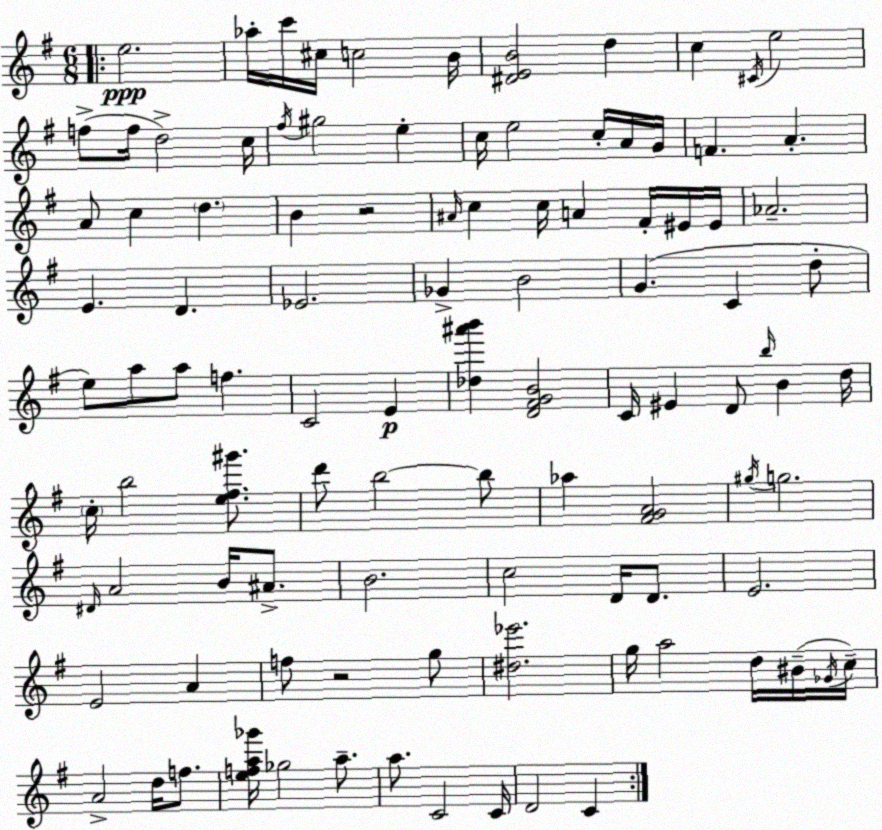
X:1
T:
M:6/8
L:1/8
K:G
|: !ppp!e6 | ._a/2 c'/2 ^c/2 =c4 B/2 | [^DEB]4 =d2 | c2 {/^C/2} e4 |
(!accent!=f =f/2 !accent!d4) c/2 | {/f/2} ^g4 .e2 | c/2 e4 .c/2 A/2 G/2 | =F3 .A3 |
A c2 d3 | B2 z4 | {^A/2} c2 c/2 =A2 .F/2 ^E/2 ^E/2 | !tenuto!_A6 |
E3 D3 | _E6 | !accent!_G2 B4 | (G3 C2 .d |
e) a a =f3 | C4 !p!E2 | [_d^a'b']2 [=DFGB]4 | C/2 ^E2 D {b/2} B2 d/2 |
.c/2 b4 [ef^g']3/2 | d' b4- b | _a2 [FG=A]4 | {/^g/2} =g6 |
{^D/2} A4 B/2 !accent!^A3/2 | B6 | c4 D/2 D3/2 | E6 |
E4 A2 | =f z4 g | [^d_e']6 | g/2 a4 d/2 (!tenuto!^B/2 {/_G/2} !tenuto!c/2) |
!accent!A4 d/2 =f3/2 | [e=fa_g']/2 _g4 !tenuto!a3/2 | a3/2 C4 C/2 | D4 C2 :|